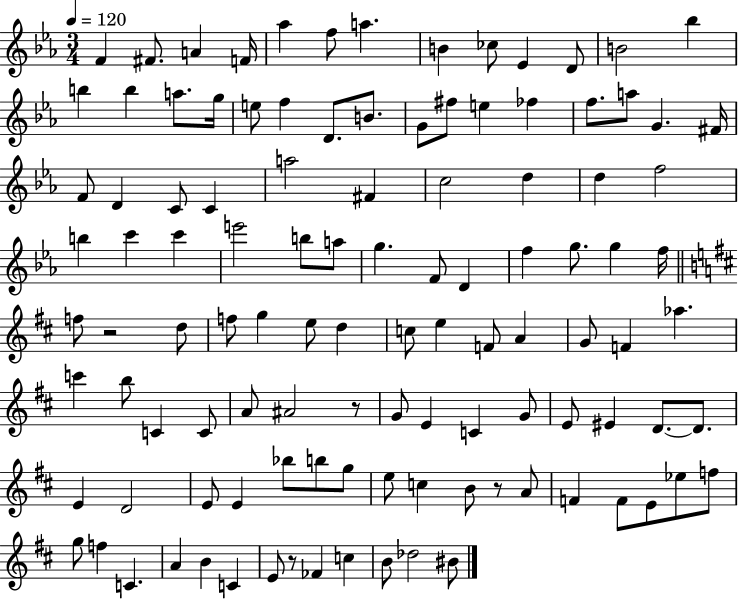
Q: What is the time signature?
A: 3/4